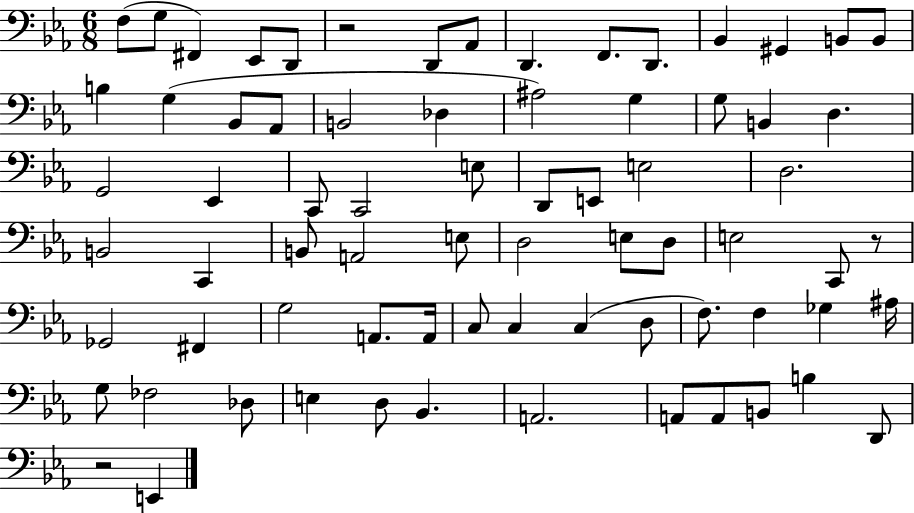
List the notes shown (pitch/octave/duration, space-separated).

F3/e G3/e F#2/q Eb2/e D2/e R/h D2/e Ab2/e D2/q. F2/e. D2/e. Bb2/q G#2/q B2/e B2/e B3/q G3/q Bb2/e Ab2/e B2/h Db3/q A#3/h G3/q G3/e B2/q D3/q. G2/h Eb2/q C2/e C2/h E3/e D2/e E2/e E3/h D3/h. B2/h C2/q B2/e A2/h E3/e D3/h E3/e D3/e E3/h C2/e R/e Gb2/h F#2/q G3/h A2/e. A2/s C3/e C3/q C3/q D3/e F3/e. F3/q Gb3/q A#3/s G3/e Fb3/h Db3/e E3/q D3/e Bb2/q. A2/h. A2/e A2/e B2/e B3/q D2/e R/h E2/q